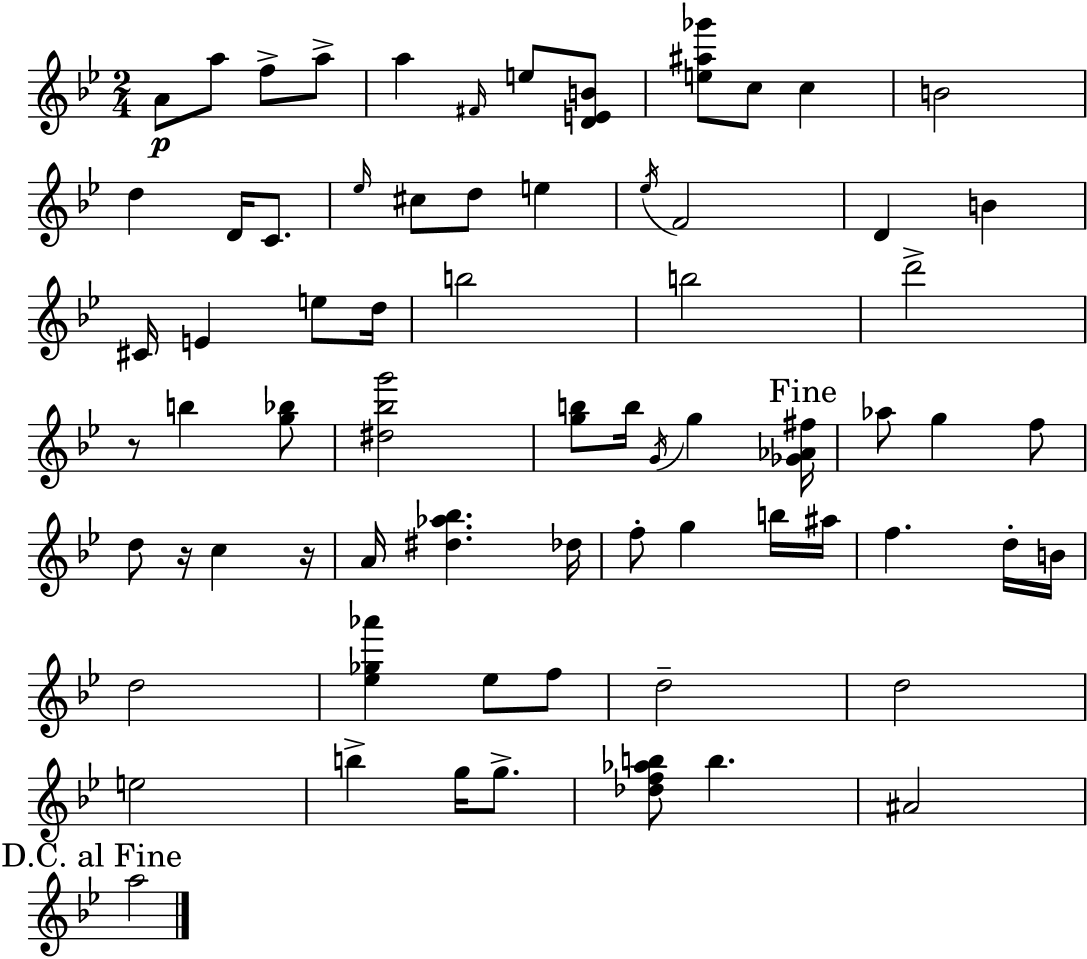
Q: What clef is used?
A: treble